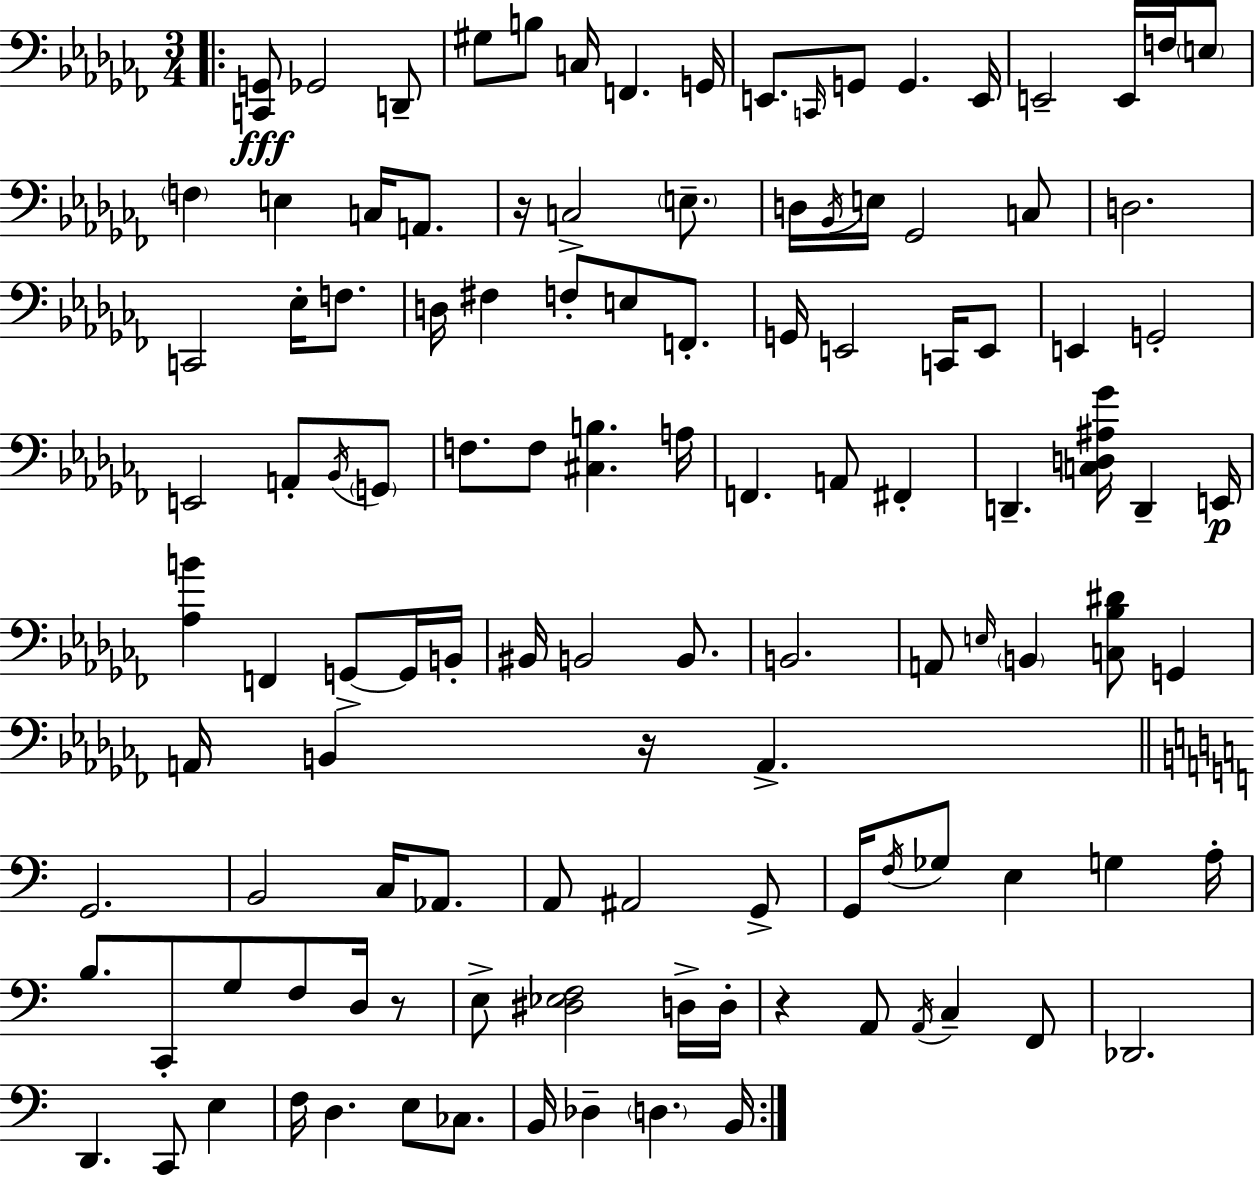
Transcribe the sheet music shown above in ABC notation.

X:1
T:
M:3/4
L:1/8
K:Abm clef=bass
|: !fff![=C,,=G,,] _G,,4 !tenuto!=D,, | ^G, =B, =C,/2 =F,,3 =G,,/2 | =E,,3/2 {=C,,/2} =G,, =G,,3 =E,,/2 | !tenuto!=E,,4 =E,,/2 =F,/2 =E, |
=F,2 =E,2 =C,/2 =A,,3/2 | z/2 !accent!=C,4 !tenuto!=E,3/2 | =D,/2 {/B,,/2} =E,/2 G,,4 =C, | =D,6 |
=C,,4 .E,/2 =F,3/2 | =D,/2 ^F,2 .=F, =E, .=F,,3/2 | =G,,/2 =E,,4 =C,,/2 =E,, | =E,,2 .=G,,4 |
=E,,4 .=A,, {/B,,/2} =G,, | =F,3/2 =F, [^C,=B,]3 =A,/2 | =F,,3 =A,, .^F,,2 | !tenuto!=D,,3 [=C,=D,^A,G]/2 !tenuto!=D,,2 !p!=E,,/2 |
[A,=B]2 =F,,2 !accent!=G,,- =G,,/2 .=B,,/2 | ^B,,/2 =B,,4 =B,,3/2 | =B,,6 | =A,, {=E,/2} =B,,2 [=C,_B,^D] =G,,2 |
=A,,/2 =B,,2 z/2 !accent!=A,,3 ||
K:Am clef=bass
G,,6 | B,,4 C,/2 _A,,3/2 | A,, ^A,,4 !accent!G,, | G,,/2 {/F,/2} _G, E,2 =G,2 .A,/2 |
B,3/2 .C,, G, F, D,/2 z | !accent!E, [^D,_E,F,]4 !accent!=D,/2 .=D,/2 | z2 A,, {/A,,/2} !tenuto!C,2 F,, | _D,,6 |
D,,3 C,, E,2 | F,/2 D,3 E, _C,3/2 | B,,/2 !tenuto!_D,2 =D,3 B,,/2 :|